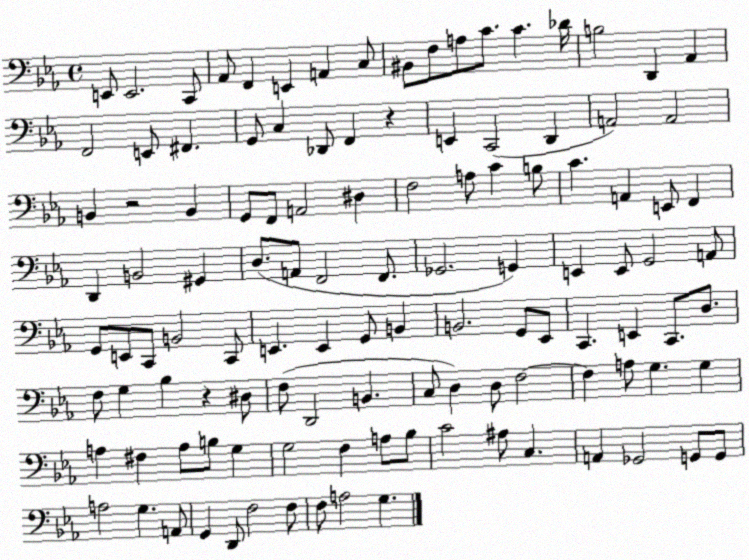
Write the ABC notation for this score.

X:1
T:
M:C
L:1/8
K:Eb clef=bass
=E,, =E,,6 C,, | A,, F,,2 =E,,2 =A,,2 C, | ^B,, F, =A, C3/2 C3 _D/2 | =B,4 D,,2 A,,2 |
F,,4 =E,, ^F,,3 | G,, C,2 _D,, F,,2 z2 | =E,,2 (C,,4 D,,2 | =A,,4) =A,,4 |
=B,,2 z4 =B,,2 | G,, F,, =A,,4 ^D,2 | F,4 =A, C2 =B, | C3 =A,,2 =E,, F,,2 |
D,,2 =B,,4 ^G,,2 | (D,3/2 =A,, F,,4 F,,3/2 | _G,,6 =G,,2) | =E,,2 =E,, G,,4 =A,, |
G,, =E,, C,, =B,,4 C,, | =E,,3 =E,,2 G,, =B,,2 | =B,,6 G,, E,, | C,,3 =E,,2 C,,3/2 D,3/2 |
F, G,2 B,2 z2 ^D, | (F, D,,4 =B,,3 | C, D,2) D, F,4- | F,2 =A, G,3 G,2 |
=A,2 ^F,2 =A, =B, G,2 | G,4 F,2 =A, B, | C4 ^A, C,3 | =A,,2 _G,,4 =G,, =G,, |
=A,4 G,3 =A,, | G,,2 D,, F,4 F, | F, =A,4 G,3 |]